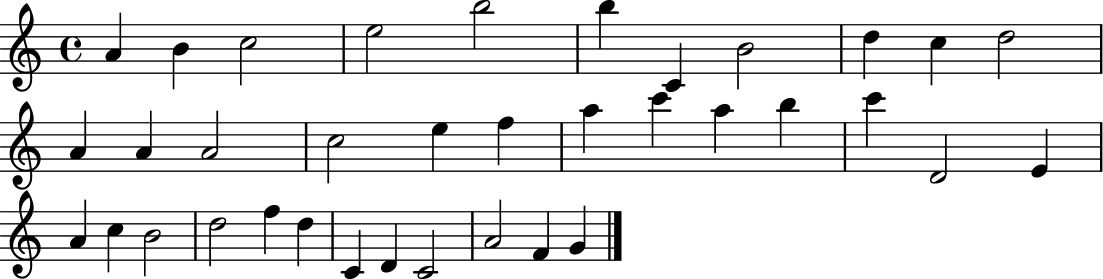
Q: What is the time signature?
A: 4/4